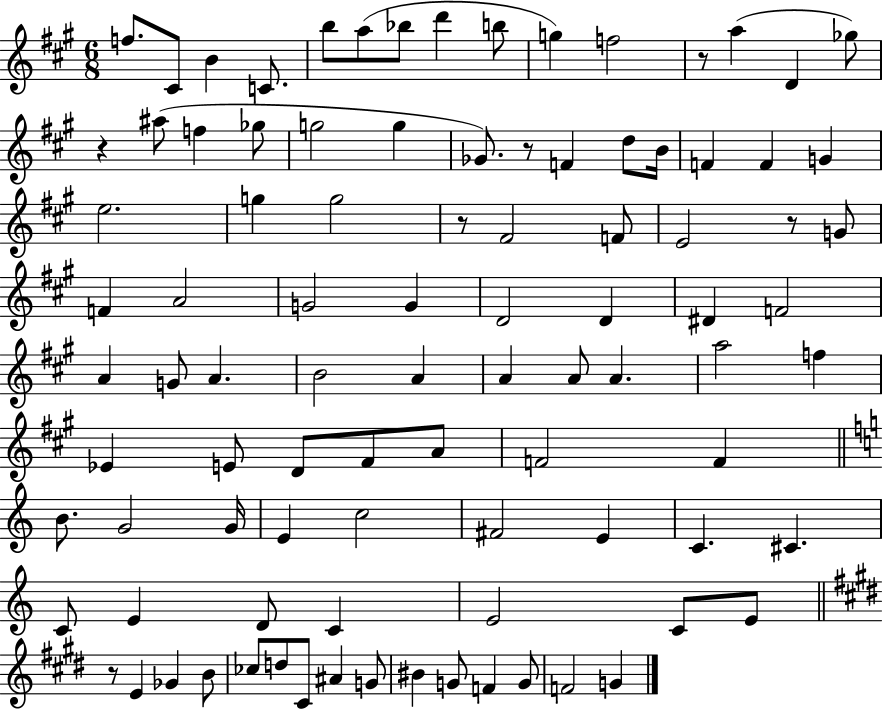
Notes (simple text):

F5/e. C#4/e B4/q C4/e. B5/e A5/e Bb5/e D6/q B5/e G5/q F5/h R/e A5/q D4/q Gb5/e R/q A#5/e F5/q Gb5/e G5/h G5/q Gb4/e. R/e F4/q D5/e B4/s F4/q F4/q G4/q E5/h. G5/q G5/h R/e F#4/h F4/e E4/h R/e G4/e F4/q A4/h G4/h G4/q D4/h D4/q D#4/q F4/h A4/q G4/e A4/q. B4/h A4/q A4/q A4/e A4/q. A5/h F5/q Eb4/q E4/e D4/e F#4/e A4/e F4/h F4/q B4/e. G4/h G4/s E4/q C5/h F#4/h E4/q C4/q. C#4/q. C4/e E4/q D4/e C4/q E4/h C4/e E4/e R/e E4/q Gb4/q B4/e Cb5/e D5/e C#4/e A#4/q G4/e B#4/q G4/e F4/q G4/e F4/h G4/q